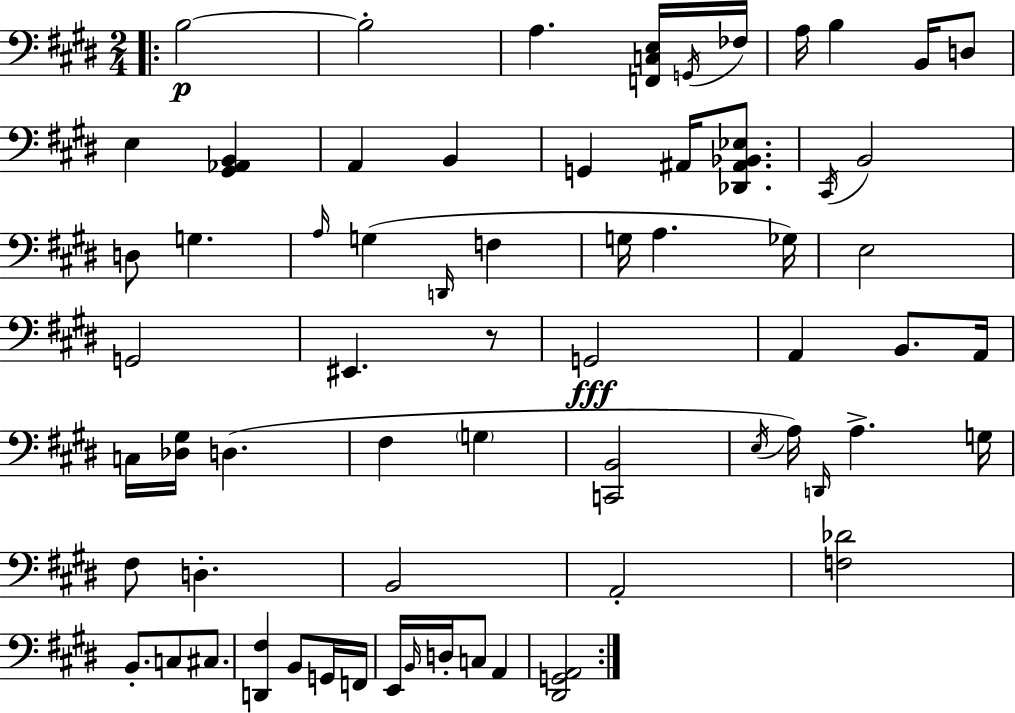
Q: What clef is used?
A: bass